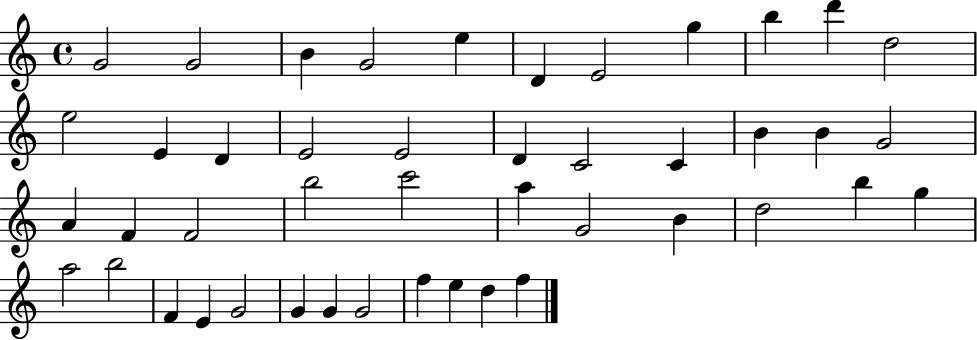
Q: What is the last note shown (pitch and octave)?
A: F5